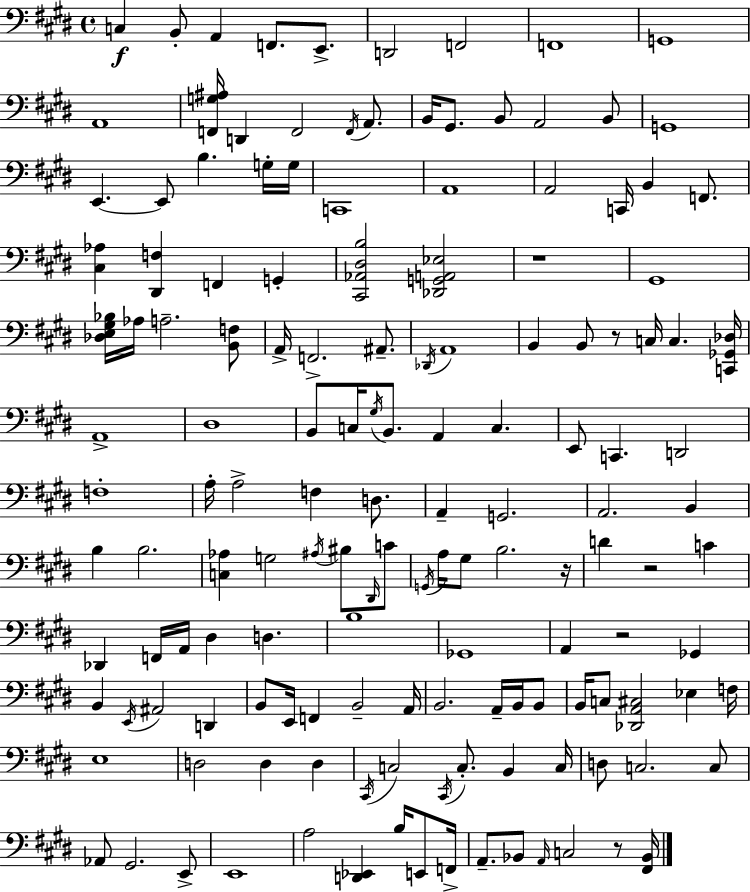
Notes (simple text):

C3/q B2/e A2/q F2/e. E2/e. D2/h F2/h F2/w G2/w A2/w [F2,G3,A#3]/s D2/q F2/h {F2/s} A2/e. B2/s G#2/e. B2/e A2/h B2/e G2/w E2/q. E2/e B3/q. G3/s G3/s C2/w A2/w A2/h C2/s B2/q F2/e. [C#3,Ab3]/q [D#2,F3]/q F2/q G2/q [C#2,Ab2,D#3,B3]/h [Db2,G2,A2,Eb3]/h R/w G#2/w [Db3,E3,G#3,Bb3]/s Ab3/s A3/h. [B2,F3]/e A2/s F2/h. A#2/e. {Db2/s} A2/w B2/q B2/e R/e C3/s C3/q. [C2,Gb2,Db3]/s A2/w D#3/w B2/e C3/s {G#3/s} B2/e. A2/q C3/q. E2/e C2/q. D2/h F3/w A3/s A3/h F3/q D3/e. A2/q G2/h. A2/h. B2/q B3/q B3/h. [C3,Ab3]/q G3/h {A#3/s} B#3/e {D#2/s} C4/e {G2/s} A3/s G#3/e B3/h. R/s D4/q R/h C4/q Db2/q F2/s A2/s D#3/q D3/q. B3/w Gb2/w A2/q R/h Gb2/q B2/q {E2/s} A#2/h D2/q B2/e E2/s F2/q B2/h A2/s B2/h. A2/s B2/s B2/e B2/s C3/e [Db2,A2,C#3]/h Eb3/q F3/s E3/w D3/h D3/q D3/q {C#2/s} C3/h {C#2/s} C3/e. B2/q C3/s D3/e C3/h. C3/e Ab2/e G#2/h. E2/e E2/w A3/h [D2,Eb2]/q B3/s E2/e F2/s A2/e. Bb2/e {A2/s} C3/h R/e [F#2,Bb2]/s